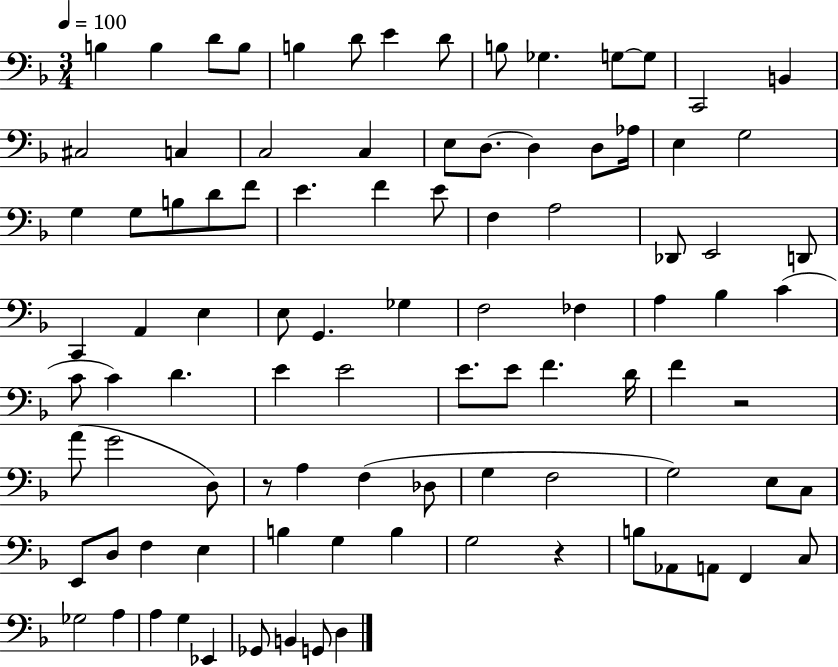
X:1
T:
M:3/4
L:1/8
Q:1/4=100
K:F clef=bass
=B,2 =B,2 D =B, | =B,2 D E2 D | =B, _G,3 =G,- =G, | C,,4 =B,,2 |
^C,4 =C,2 | C,4 C,2 | E, D,3/2- D,2 D, _A,/2 | E,2 G,4 |
G,2 G, =B, D F | E3 F2 E | F,2 A,4 | _D,, E,,4 =D,, |
C,,2 A,,2 E,2 | E, G,,3 _G,2 | F,4 _F,2 | A,2 B,2 (C2 |
C C2) D3 | E2 E4 | E3/2 E F3 D/2 | F2 z4 |
(A G4 D,) | z A,2 (F,2 _D, | G,2 F,4 | G,4) E, C, |
E,, D, F,2 E,2 | =B,2 G,2 =B,2 | G,4 z2 | =B, _A,, =A,, F,,2 C, |
_G,4 A,2 | A,2 G,2 _E,,2 | _G,, =B,,2 =G,, D,2 |]